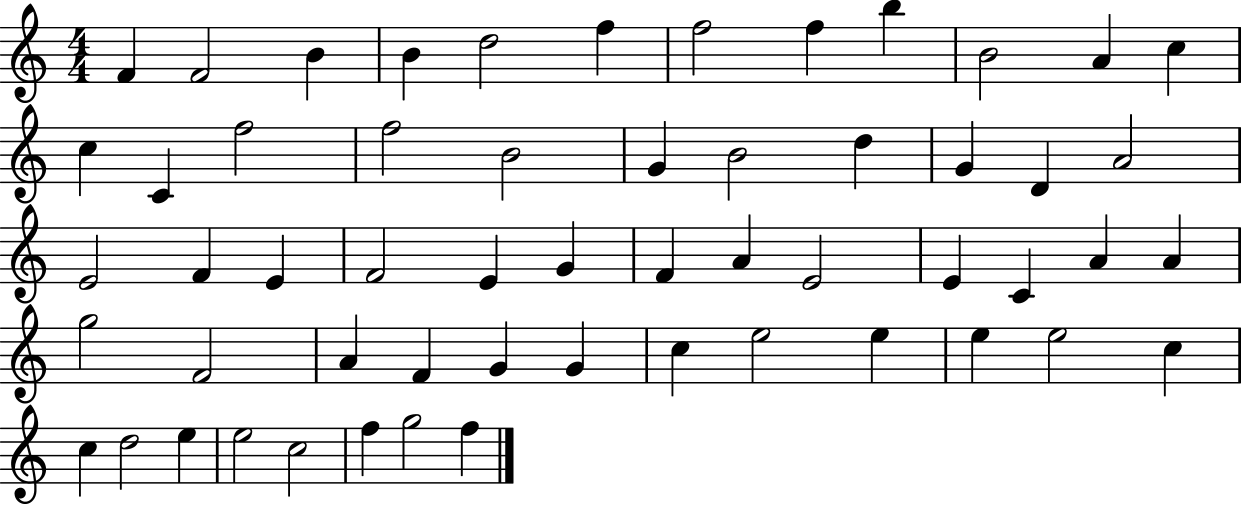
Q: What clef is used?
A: treble